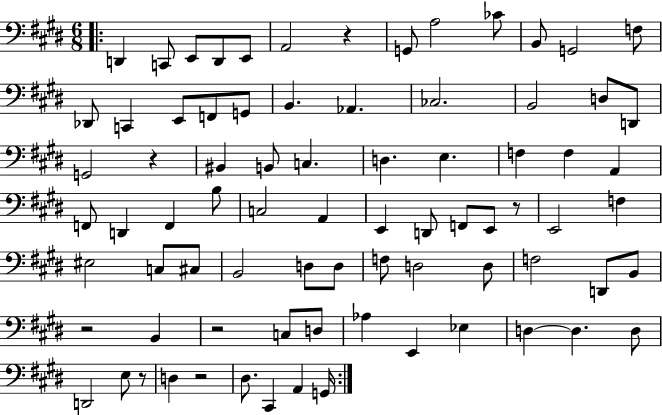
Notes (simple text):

D2/q C2/e E2/e D2/e E2/e A2/h R/q G2/e A3/h Cb4/e B2/e G2/h F3/e Db2/e C2/q E2/e F2/e G2/e B2/q. Ab2/q. Cb3/h. B2/h D3/e D2/e G2/h R/q B#2/q B2/e C3/q. D3/q. E3/q. F3/q F3/q A2/q F2/e D2/q F2/q B3/e C3/h A2/q E2/q D2/e F2/e E2/e R/e E2/h F3/q E#3/h C3/e C#3/e B2/h D3/e D3/e F3/e D3/h D3/e F3/h D2/e B2/e R/h B2/q R/h C3/e D3/e Ab3/q E2/q Eb3/q D3/q D3/q. D3/e D2/h E3/e R/e D3/q R/h D#3/e. C#2/q A2/q G2/s